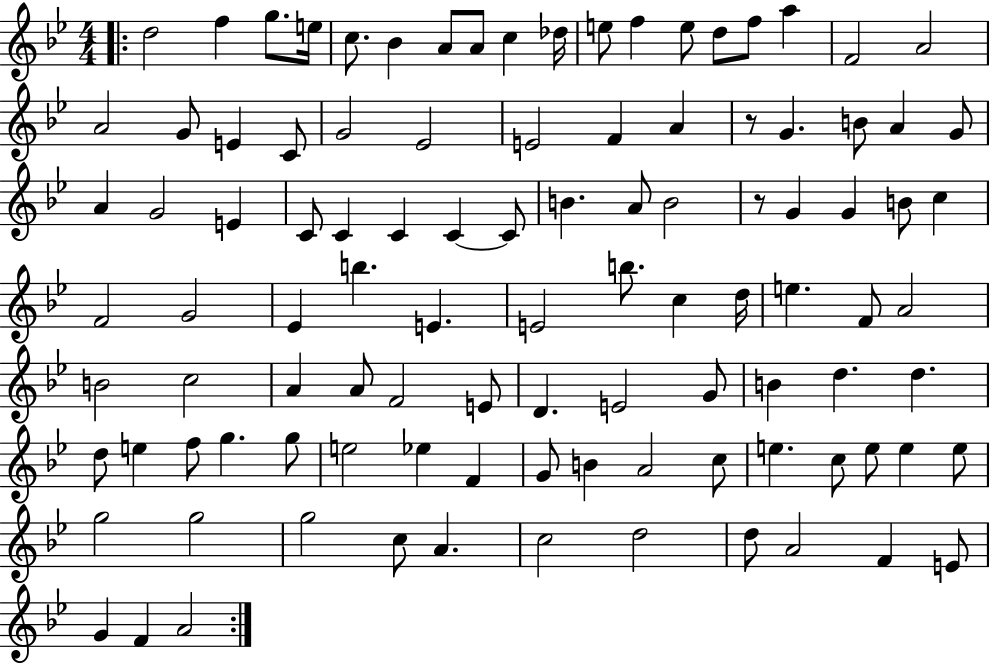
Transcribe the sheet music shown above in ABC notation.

X:1
T:
M:4/4
L:1/8
K:Bb
|: d4 f2 g3/2 =e/2 | c3/2 B2 A A c2 _d/2 | =e f2 =e d f a2 | F4 A4 |
A4 G =E2 C | G4 E4 | =E4 F2 A2 | z G3 =B A2 G |
A2 G4 =E2 | C C2 C2 C2- C | =B3 A =B4 | z G2 G2 =B c2 |
F4 G4 | E2 =b3 =E3 | =E4 =b3/2 c2 d/2 | =e3 F A4 |
=B4 c4 | A2 A F4 =E | D3 =E4 G | =B2 d3 d3 |
d =e2 f g3 g | =e4 _e2 F2 | G =B2 A4 c | =e3 c =e =e2 =e |
g4 g4 | g4 c A3 | c4 d4 | d A4 F2 =E |
G2 F2 A4 :|